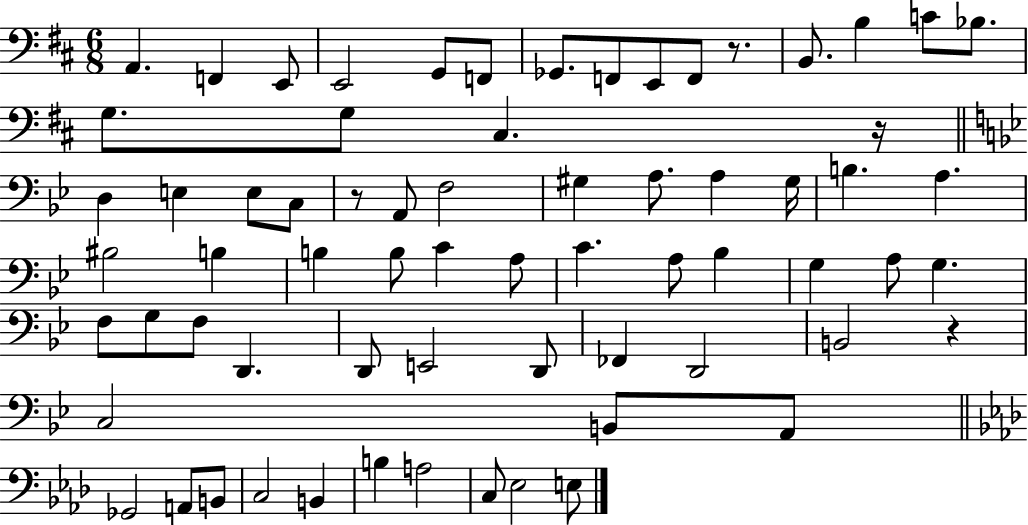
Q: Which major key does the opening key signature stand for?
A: D major